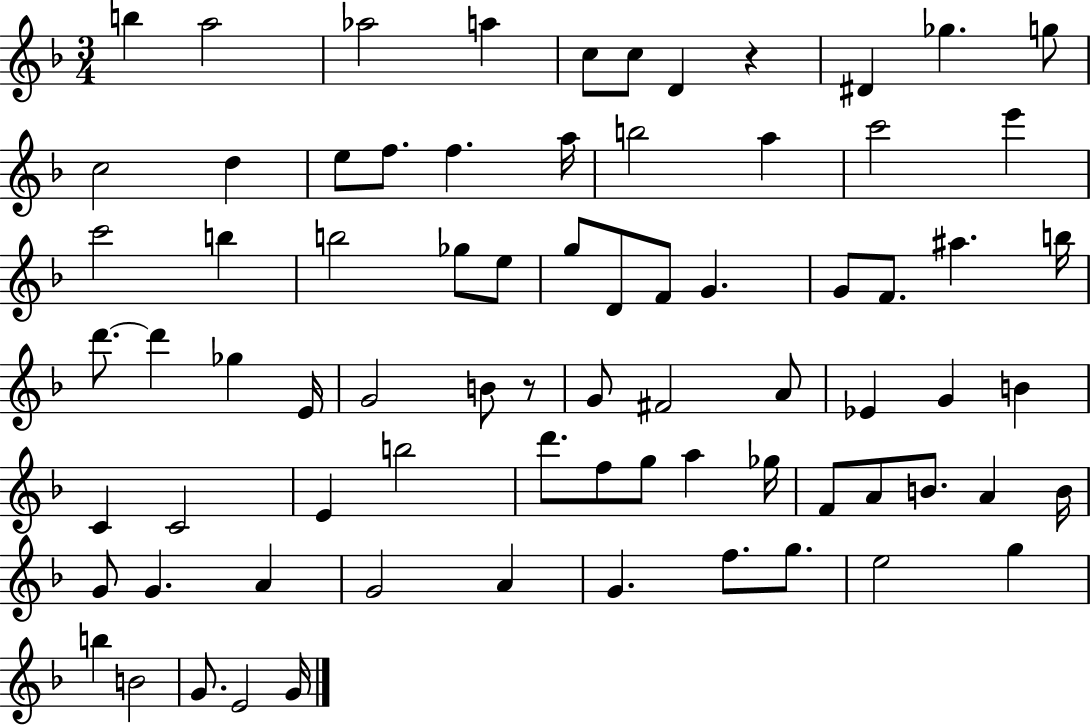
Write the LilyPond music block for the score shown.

{
  \clef treble
  \numericTimeSignature
  \time 3/4
  \key f \major
  b''4 a''2 | aes''2 a''4 | c''8 c''8 d'4 r4 | dis'4 ges''4. g''8 | \break c''2 d''4 | e''8 f''8. f''4. a''16 | b''2 a''4 | c'''2 e'''4 | \break c'''2 b''4 | b''2 ges''8 e''8 | g''8 d'8 f'8 g'4. | g'8 f'8. ais''4. b''16 | \break d'''8.~ d'''4 ges''4 e'16 | g'2 b'8 r8 | g'8 fis'2 a'8 | ees'4 g'4 b'4 | \break c'4 c'2 | e'4 b''2 | d'''8. f''8 g''8 a''4 ges''16 | f'8 a'8 b'8. a'4 b'16 | \break g'8 g'4. a'4 | g'2 a'4 | g'4. f''8. g''8. | e''2 g''4 | \break b''4 b'2 | g'8. e'2 g'16 | \bar "|."
}